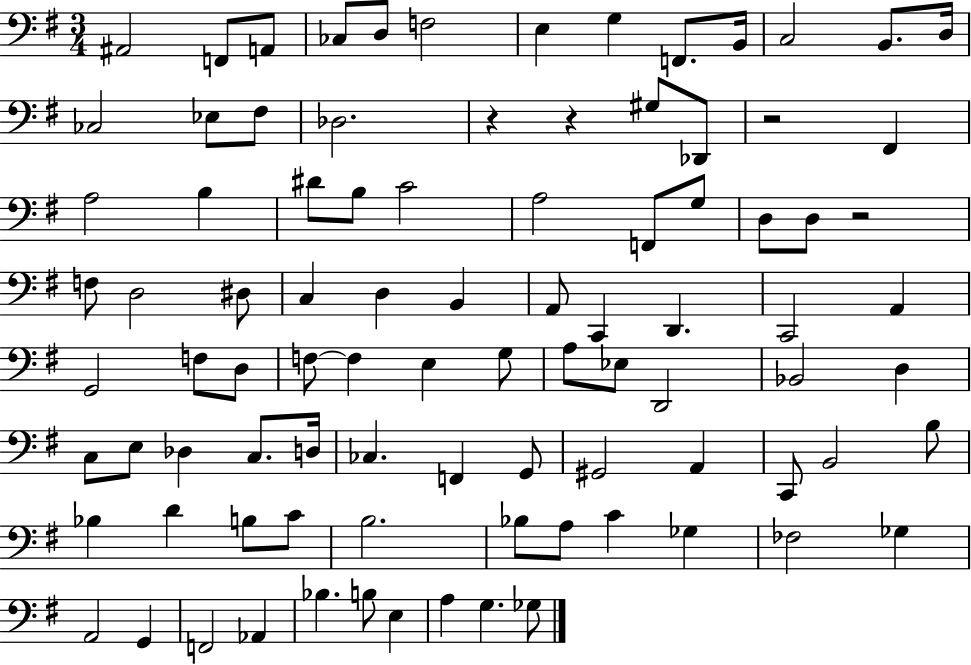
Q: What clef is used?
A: bass